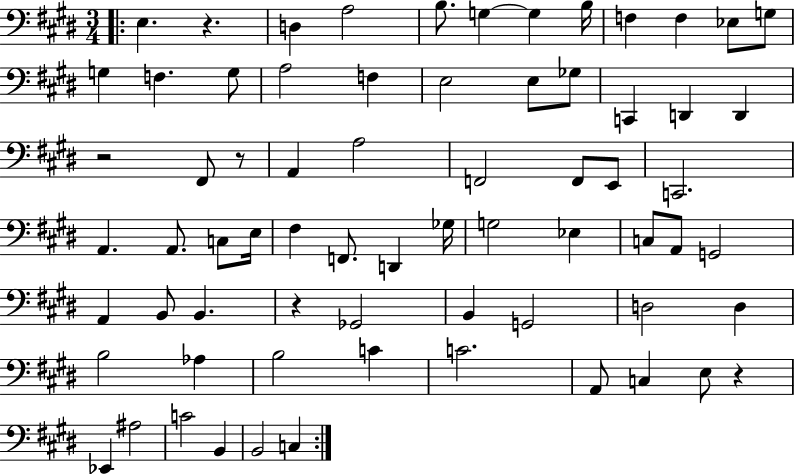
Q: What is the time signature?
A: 3/4